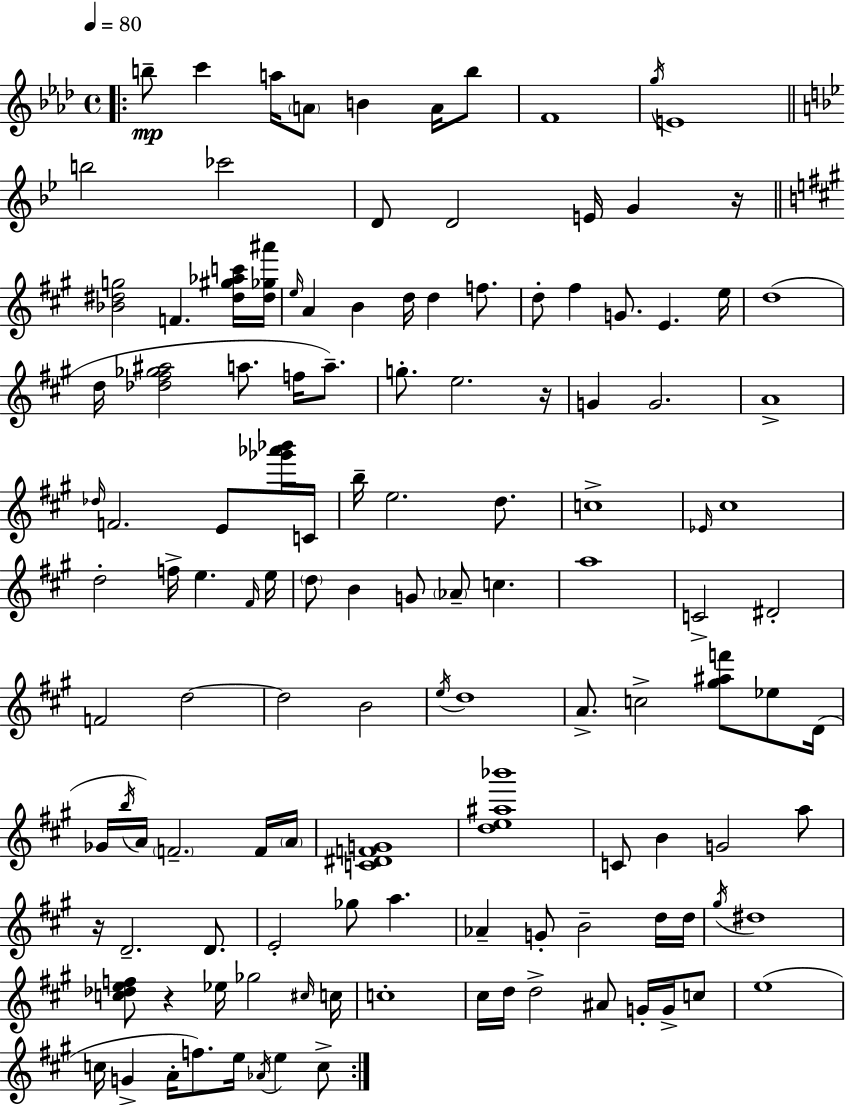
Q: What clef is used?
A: treble